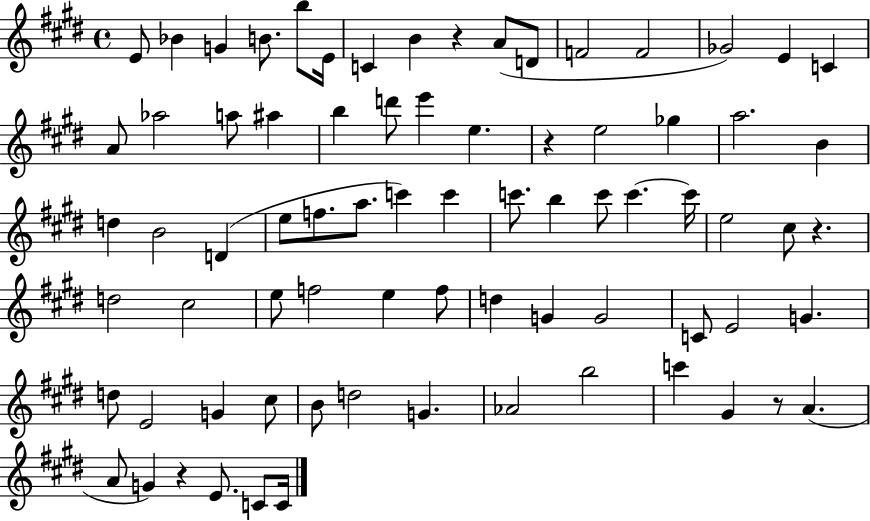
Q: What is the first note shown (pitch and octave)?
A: E4